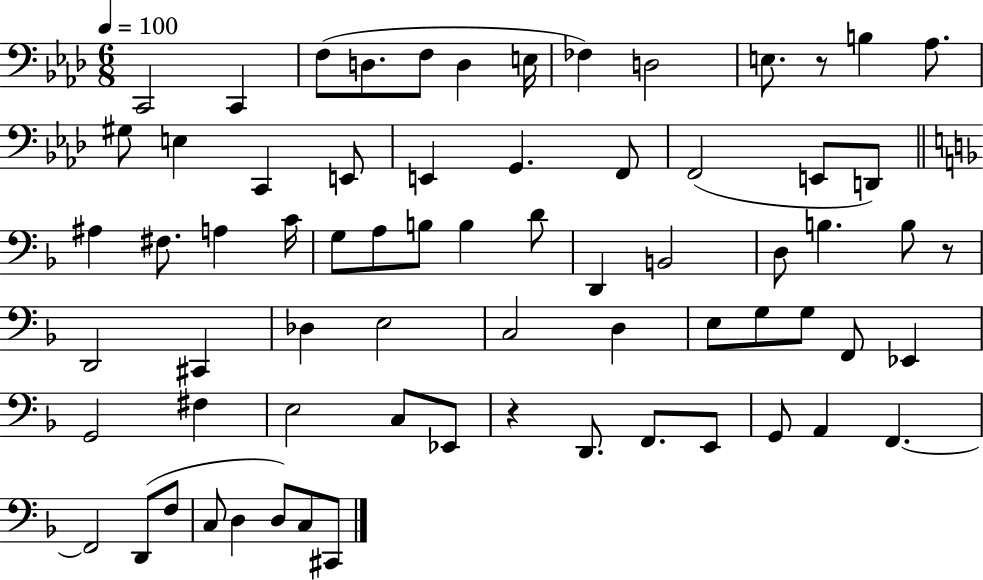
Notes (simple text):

C2/h C2/q F3/e D3/e. F3/e D3/q E3/s Fb3/q D3/h E3/e. R/e B3/q Ab3/e. G#3/e E3/q C2/q E2/e E2/q G2/q. F2/e F2/h E2/e D2/e A#3/q F#3/e. A3/q C4/s G3/e A3/e B3/e B3/q D4/e D2/q B2/h D3/e B3/q. B3/e R/e D2/h C#2/q Db3/q E3/h C3/h D3/q E3/e G3/e G3/e F2/e Eb2/q G2/h F#3/q E3/h C3/e Eb2/e R/q D2/e. F2/e. E2/e G2/e A2/q F2/q. F2/h D2/e F3/e C3/e D3/q D3/e C3/e C#2/e